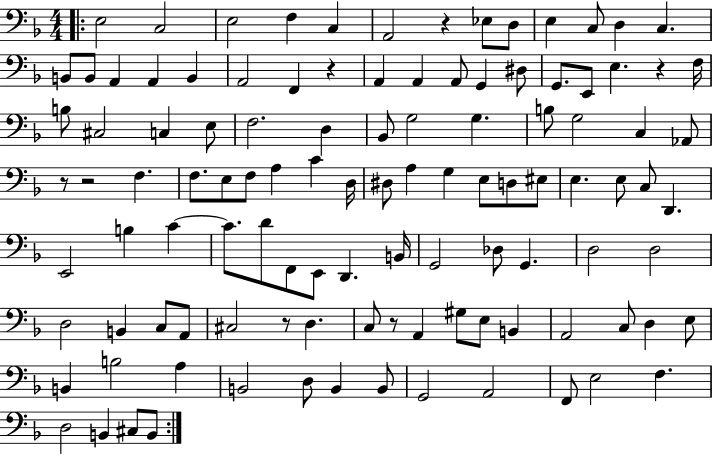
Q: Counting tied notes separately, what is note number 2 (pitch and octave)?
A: C3